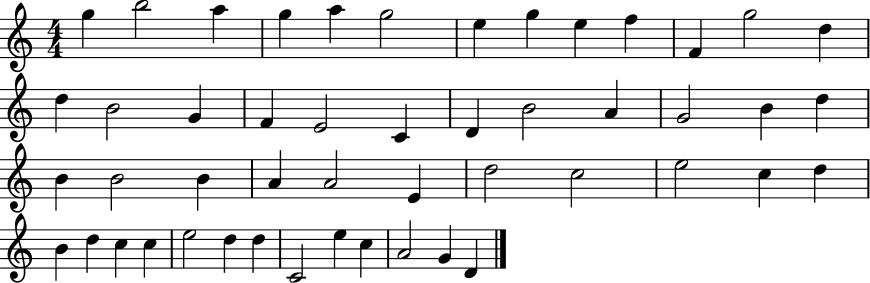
G5/q B5/h A5/q G5/q A5/q G5/h E5/q G5/q E5/q F5/q F4/q G5/h D5/q D5/q B4/h G4/q F4/q E4/h C4/q D4/q B4/h A4/q G4/h B4/q D5/q B4/q B4/h B4/q A4/q A4/h E4/q D5/h C5/h E5/h C5/q D5/q B4/q D5/q C5/q C5/q E5/h D5/q D5/q C4/h E5/q C5/q A4/h G4/q D4/q